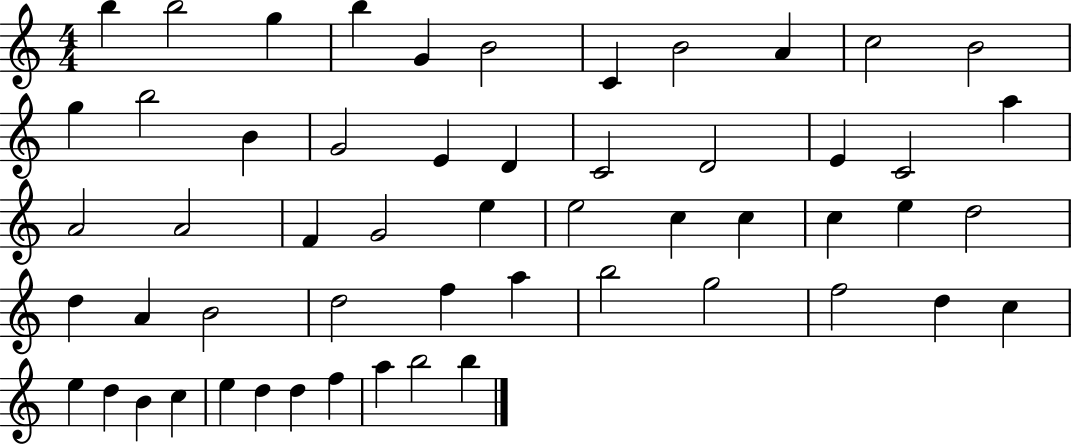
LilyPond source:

{
  \clef treble
  \numericTimeSignature
  \time 4/4
  \key c \major
  b''4 b''2 g''4 | b''4 g'4 b'2 | c'4 b'2 a'4 | c''2 b'2 | \break g''4 b''2 b'4 | g'2 e'4 d'4 | c'2 d'2 | e'4 c'2 a''4 | \break a'2 a'2 | f'4 g'2 e''4 | e''2 c''4 c''4 | c''4 e''4 d''2 | \break d''4 a'4 b'2 | d''2 f''4 a''4 | b''2 g''2 | f''2 d''4 c''4 | \break e''4 d''4 b'4 c''4 | e''4 d''4 d''4 f''4 | a''4 b''2 b''4 | \bar "|."
}